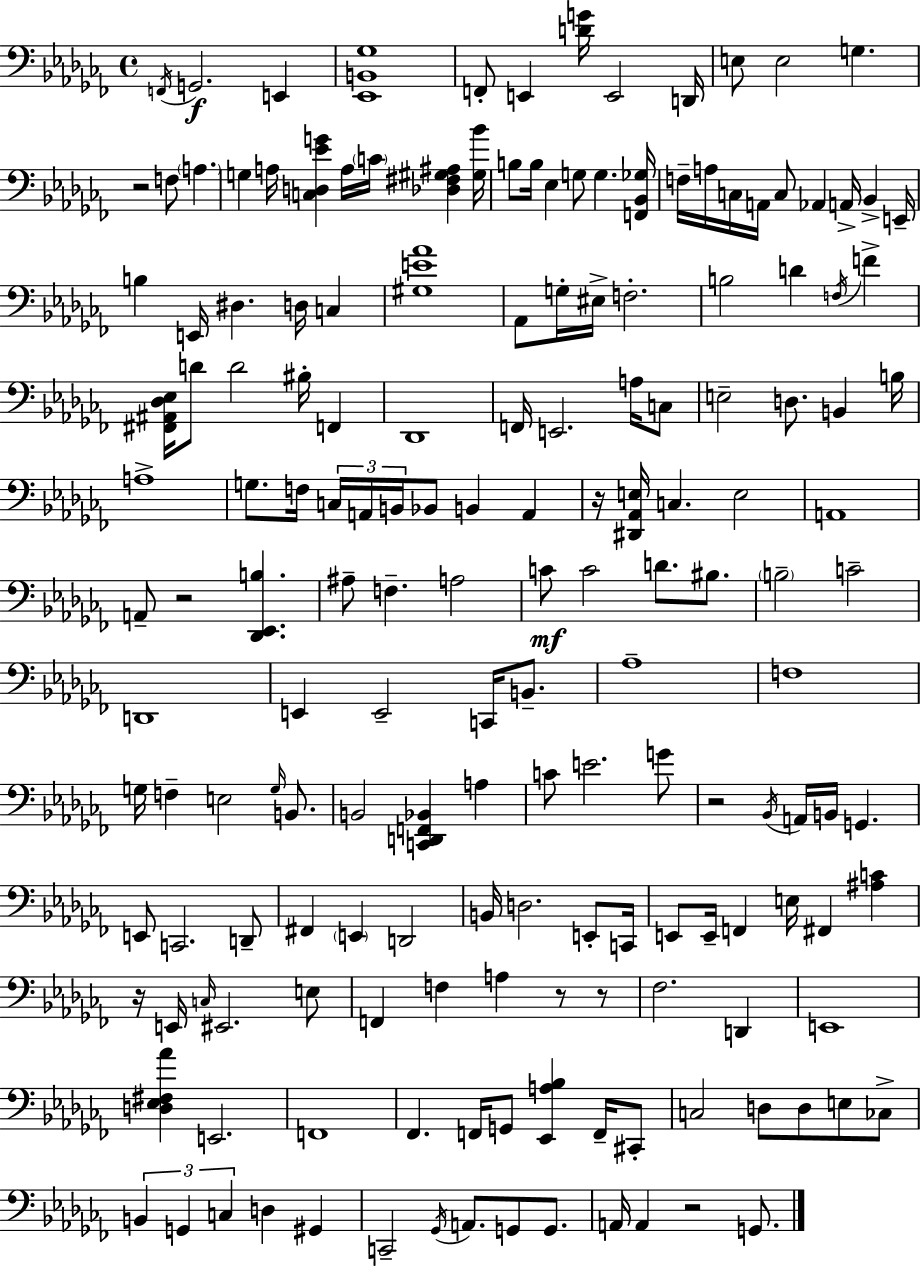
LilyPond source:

{
  \clef bass
  \time 4/4
  \defaultTimeSignature
  \key aes \minor
  \acciaccatura { f,16 }\f g,2. e,4 | <ees, b, ges>1 | f,8-. e,4 <d' g'>16 e,2 d,16 | e8 e2 g4. | \break r2 f8 \parenthesize a4. | g4 a16 <c d ees' g'>4 a16 \parenthesize c'16 <des fis gis ais>4 <gis bes'>16 | b8 b16 ees4 g8 g4. <f, bes, ges>16 | f16-- a16 c16 a,16 c8 aes,4 a,16-> bes,4-> e,16-- | \break b4 e,16 dis4. d16 c4 | <gis e' aes'>1 | aes,8 g16-. eis16-> f2.-. | b2 d'4 \acciaccatura { f16 } f'4-> | \break <fis, ais, des ees>16 d'8 d'2 bis16-. f,4 | des,1 | f,16 e,2. a16 c8 | e2-- d8. b,4 b16 | \break a1-> | g8. f16 \tuplet 3/2 { c16 a,16 b,16 } bes,8 b,4 a,4 | r16 <dis, aes, e>16 c4. e2 | a,1 | \break a,8-- r2 <des, ees, b>4. | ais8-- f4.-- a2 | c'8\mf c'2 d'8. bis8. | \parenthesize b2-- c'2-- | \break d,1 | e,4 e,2-- c,16 b,8.-- | aes1-- | f1 | \break g16 f4-- e2 \grace { g16 } b,8. | b,2 <c, d, f, bes,>4 a4 | c'8 e'2. g'8 | r2 \acciaccatura { bes,16 } a,16 b,16 g,4. | \break e,8 c,2. d,8-- | fis,4 \parenthesize e,4 d,2 | b,16 d2. e,8-. c,16 | e,8 e,16-- f,4 e16 fis,4 <ais c'>4 | \break r16 e,16 \grace { c16 } eis,2. e8 | f,4 f4 a4 r8 r8 | fes2. d,4 | e,1 | \break <d ees fis aes'>4 e,2. | f,1 | fes,4. f,16 g,8 <ees, a bes>4 f,16-- cis,8-. | c2 d8 d8 e8 ces8-> | \break \tuplet 3/2 { b,4 g,4 c4 } d4 gis,4 | c,2-- \acciaccatura { ges,16 } a,8. g,8 g,8. | a,16 a,4 r2 g,8. | \bar "|."
}